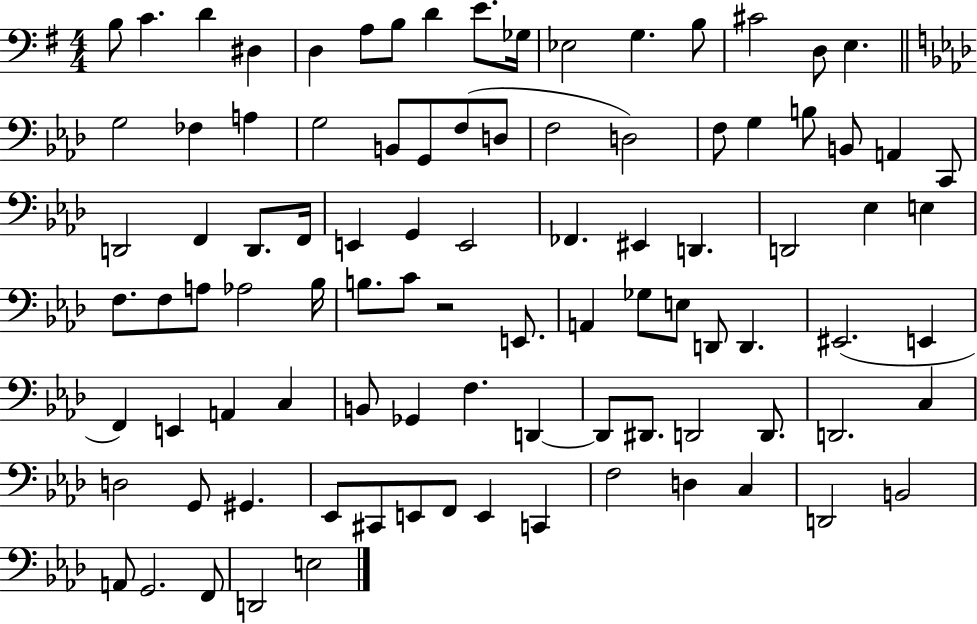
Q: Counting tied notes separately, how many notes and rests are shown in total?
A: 94